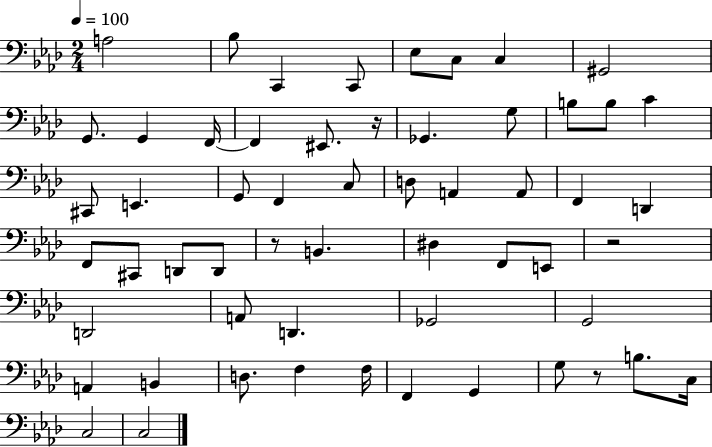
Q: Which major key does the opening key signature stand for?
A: Ab major